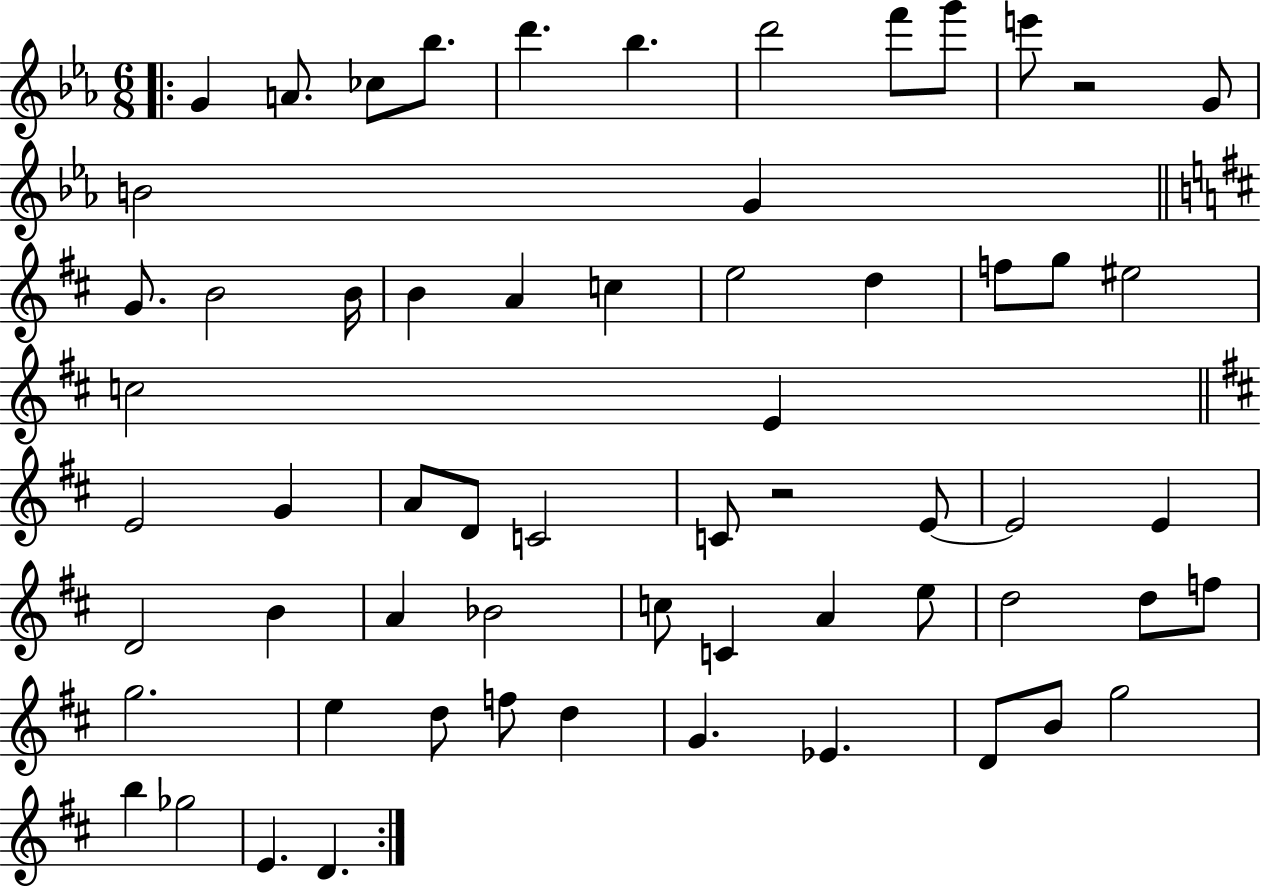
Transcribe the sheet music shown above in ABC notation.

X:1
T:
M:6/8
L:1/8
K:Eb
|: G2 =A3/2 _c b3/2 | d'3 b3 | d'4 f' g' | =e' z4 G |
=B4 G2 ||
K:Bm
G3/2 B4 B/2 | B2 A2 =c2 | e4 d2 | =f g ^e4 |
=c4 E2 ||
K:D
E4 G2 | A D =C4 | =C z4 E- | E4 E2 |
D4 B2 | A2 _B4 | =c =C2 A2 e | d4 d =f |
g6 | e2 d =f d2 | G3 _E3 | D B g4 |
b2 _g4 | E3 D3 :|